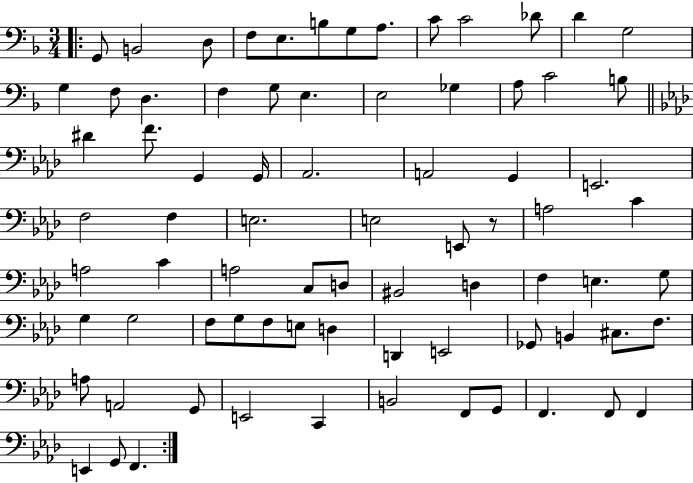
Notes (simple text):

G2/e B2/h D3/e F3/e E3/e. B3/e G3/e A3/e. C4/e C4/h Db4/e D4/q G3/h G3/q F3/e D3/q. F3/q G3/e E3/q. E3/h Gb3/q A3/e C4/h B3/e D#4/q F4/e. G2/q G2/s Ab2/h. A2/h G2/q E2/h. F3/h F3/q E3/h. E3/h E2/e R/e A3/h C4/q A3/h C4/q A3/h C3/e D3/e B#2/h D3/q F3/q E3/q. G3/e G3/q G3/h F3/e G3/e F3/e E3/e D3/q D2/q E2/h Gb2/e B2/q C#3/e. F3/e. A3/e A2/h G2/e E2/h C2/q B2/h F2/e G2/e F2/q. F2/e F2/q E2/q G2/e F2/q.